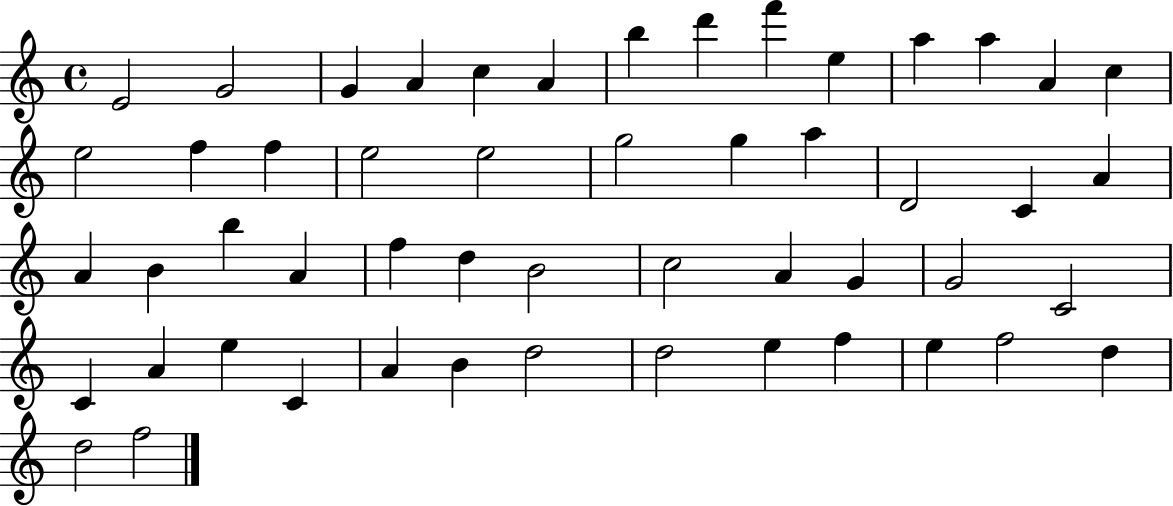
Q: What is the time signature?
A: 4/4